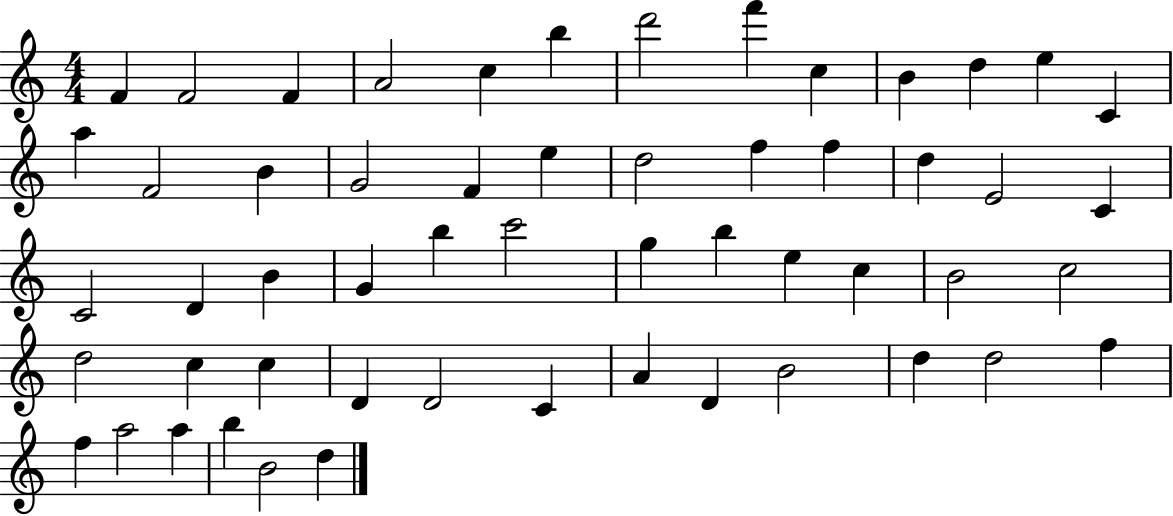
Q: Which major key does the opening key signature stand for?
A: C major